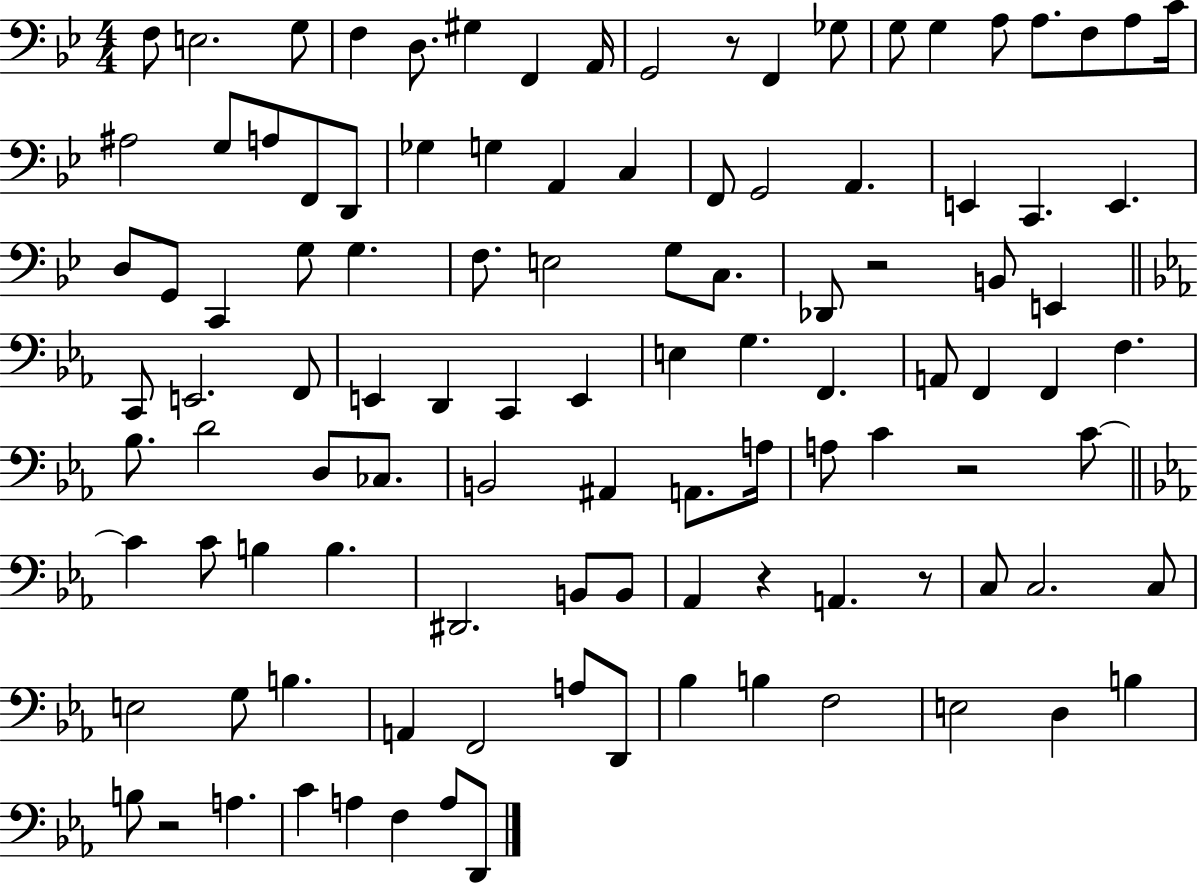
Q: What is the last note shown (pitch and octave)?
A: D2